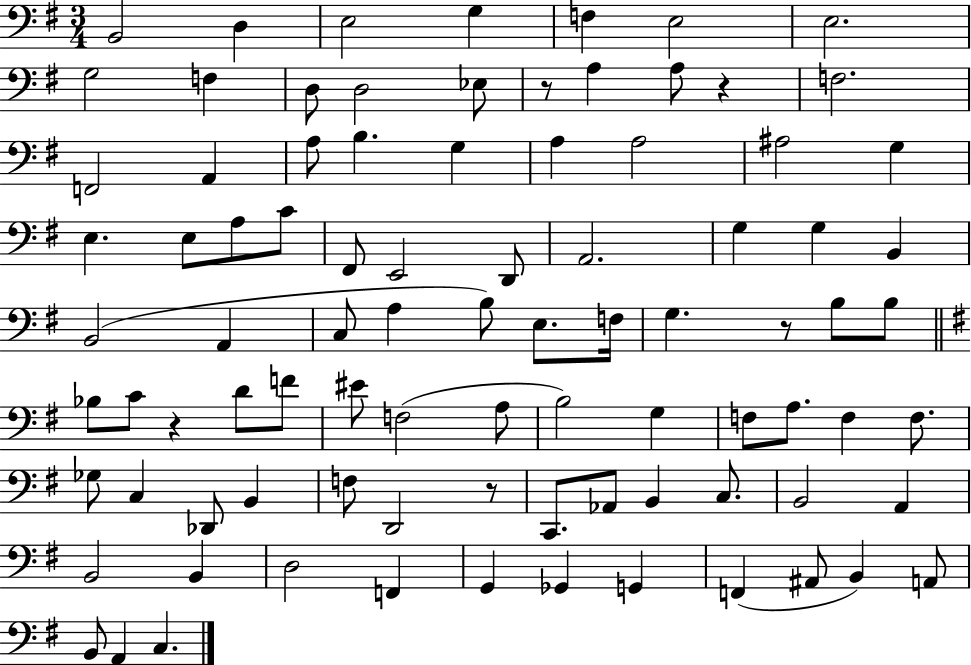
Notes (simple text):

B2/h D3/q E3/h G3/q F3/q E3/h E3/h. G3/h F3/q D3/e D3/h Eb3/e R/e A3/q A3/e R/q F3/h. F2/h A2/q A3/e B3/q. G3/q A3/q A3/h A#3/h G3/q E3/q. E3/e A3/e C4/e F#2/e E2/h D2/e A2/h. G3/q G3/q B2/q B2/h A2/q C3/e A3/q B3/e E3/e. F3/s G3/q. R/e B3/e B3/e Bb3/e C4/e R/q D4/e F4/e E#4/e F3/h A3/e B3/h G3/q F3/e A3/e. F3/q F3/e. Gb3/e C3/q Db2/e B2/q F3/e D2/h R/e C2/e. Ab2/e B2/q C3/e. B2/h A2/q B2/h B2/q D3/h F2/q G2/q Gb2/q G2/q F2/q A#2/e B2/q A2/e B2/e A2/q C3/q.